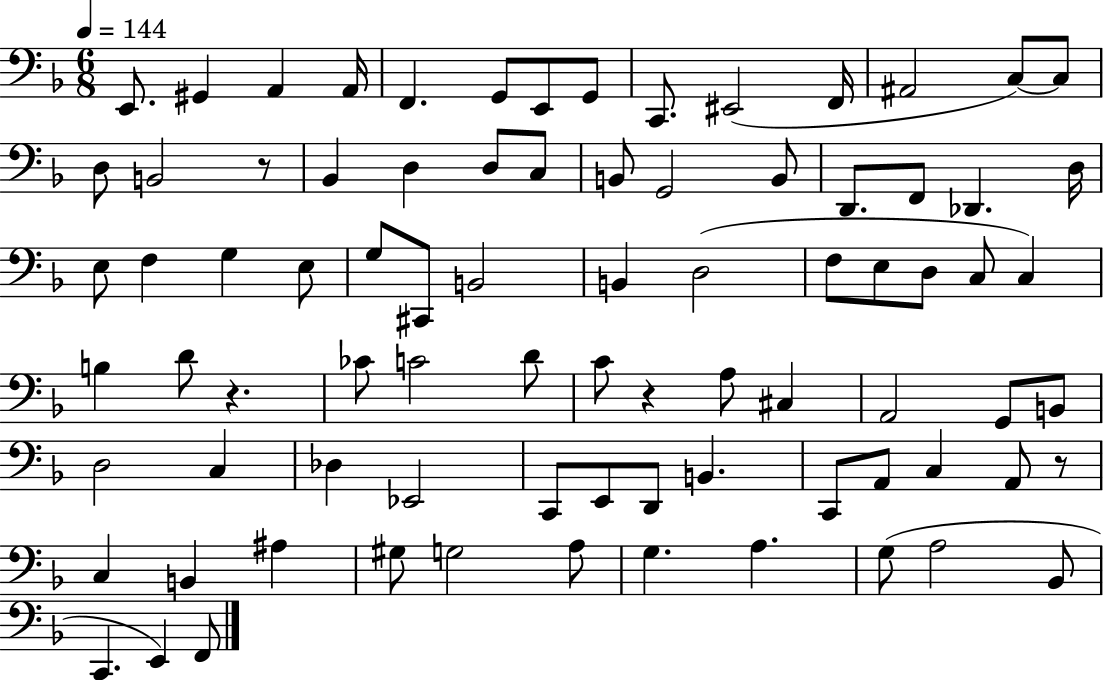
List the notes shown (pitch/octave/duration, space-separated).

E2/e. G#2/q A2/q A2/s F2/q. G2/e E2/e G2/e C2/e. E#2/h F2/s A#2/h C3/e C3/e D3/e B2/h R/e Bb2/q D3/q D3/e C3/e B2/e G2/h B2/e D2/e. F2/e Db2/q. D3/s E3/e F3/q G3/q E3/e G3/e C#2/e B2/h B2/q D3/h F3/e E3/e D3/e C3/e C3/q B3/q D4/e R/q. Cb4/e C4/h D4/e C4/e R/q A3/e C#3/q A2/h G2/e B2/e D3/h C3/q Db3/q Eb2/h C2/e E2/e D2/e B2/q. C2/e A2/e C3/q A2/e R/e C3/q B2/q A#3/q G#3/e G3/h A3/e G3/q. A3/q. G3/e A3/h Bb2/e C2/q. E2/q F2/e